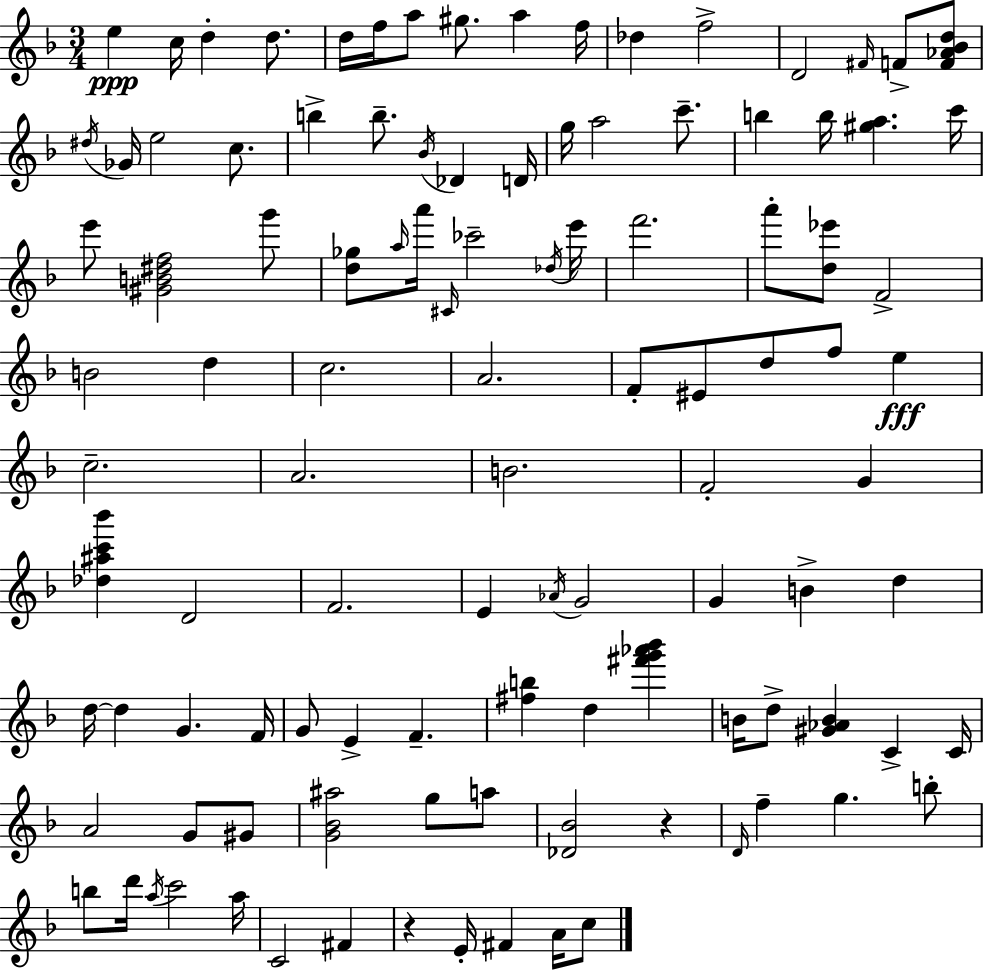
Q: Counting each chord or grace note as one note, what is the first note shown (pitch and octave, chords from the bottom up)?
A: E5